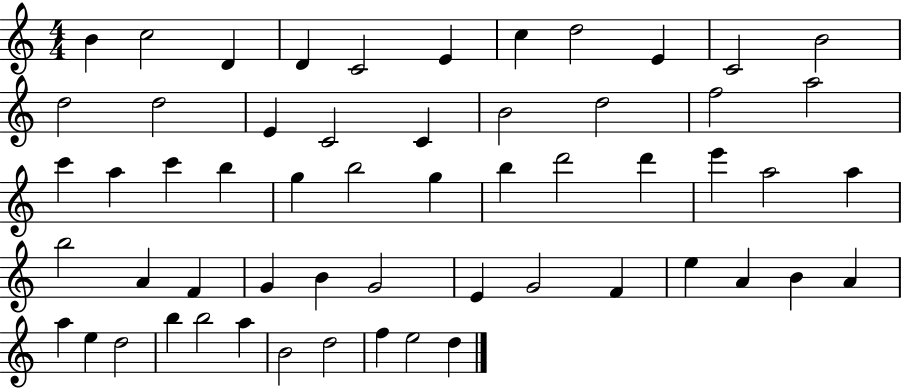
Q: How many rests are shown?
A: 0